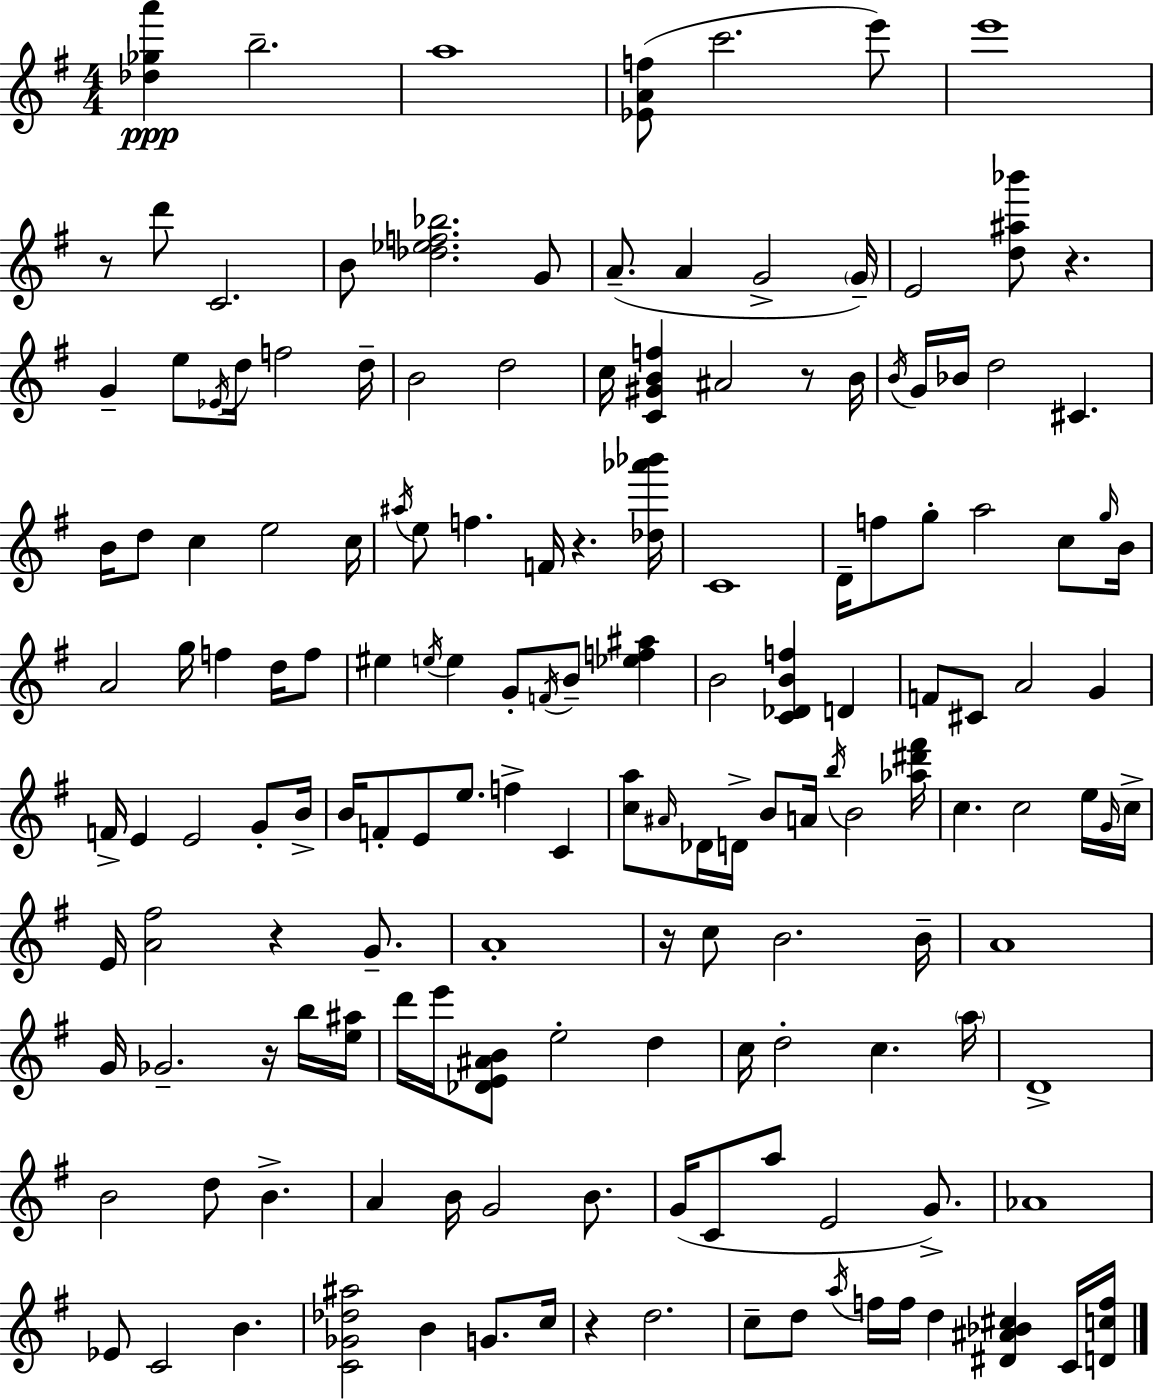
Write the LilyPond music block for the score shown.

{
  \clef treble
  \numericTimeSignature
  \time 4/4
  \key g \major
  <des'' ges'' a'''>4\ppp b''2.-- | a''1 | <ees' a' f''>8( c'''2. e'''8) | e'''1 | \break r8 d'''8 c'2. | b'8 <des'' ees'' f'' bes''>2. g'8 | a'8.--( a'4 g'2-> \parenthesize g'16--) | e'2 <d'' ais'' bes'''>8 r4. | \break g'4-- e''8 \acciaccatura { ees'16 } d''16 f''2 d''16-- | b'2 d''2 | c''16 <c' gis' b' f''>4 ais'2 r8 b'16 | \acciaccatura { b'16 } g'16 bes'16 d''2 cis'4. | \break b'16 d''8 c''4 e''2 c''16 | \acciaccatura { ais''16 } e''8 f''4. f'16 r4. <des'' aes''' bes'''>16 | c'1 | d'16-- f''8 g''8-. a''2 c''8 \grace { g''16 } b'16 | \break a'2 g''16 f''4 d''16 f''8 | eis''4 \acciaccatura { e''16 } e''4 g'8-. \acciaccatura { f'16 } b'8-- <ees'' f'' ais''>4 | b'2 <c' des' b' f''>4 d'4 | f'8 cis'8 a'2 g'4 | \break f'16-> e'4 e'2 g'8-. b'16-> | b'16 f'8-. e'8 e''8. f''4-> c'4 | <c'' a''>8 \grace { ais'16 } des'16 d'16-> b'8 a'16 \acciaccatura { b''16 } b'2 <aes'' dis''' fis'''>16 | c''4. c''2 e''16 \grace { g'16 } c''16-> | \break e'16 <a' fis''>2 r4 g'8.-- | a'1-. | r16 c''8 b'2. b'16-- | a'1 | \break g'16 ges'2.-- r16 b''16 <e'' ais''>16 | d'''16 e'''16 <des' e' ais' b'>8 e''2-. d''4 | c''16 d''2-. c''4. \parenthesize a''16 | d'1-> | \break b'2 d''8 b'4.-> | a'4 b'16 g'2 b'8. | g'16( c'8 a''8 e'2 g'8.->) | aes'1 | \break ees'8 c'2 b'4. | <c' ges' des'' ais''>2 b'4 g'8. c''16 | r4 d''2. | c''8-- d''8 \acciaccatura { a''16 } f''16 f''16 d''4 <dis' ais' bes' cis''>4 c'16 <d' c'' f''>16 | \break \bar "|."
}